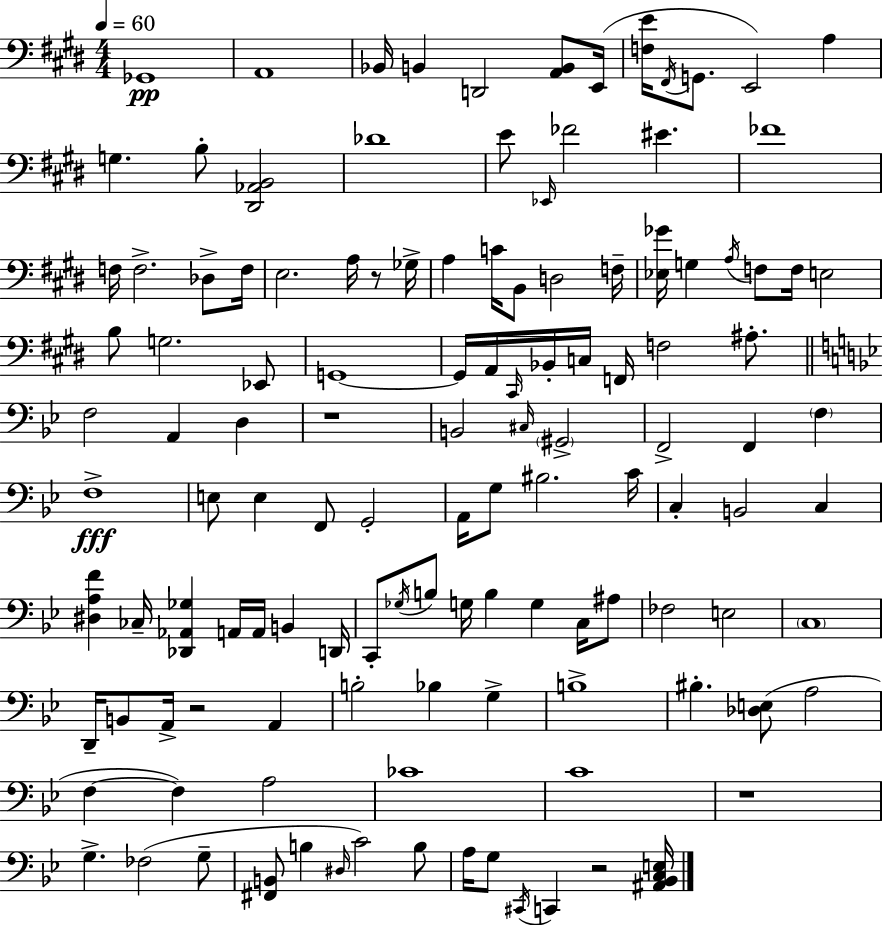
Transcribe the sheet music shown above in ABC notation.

X:1
T:
M:4/4
L:1/8
Q:1/4=60
K:E clef=bass
!pp!_G,,8 | A,,8 | _B,,/2 =B,,2 =D,,4 [A,,=B,,] (E,,/2 | [=F,E]/2 {/^F,,/2} =G,,3/2 E,,4) A,2 |
=G,3 .B, [D,,_A,,B,,]4 | _D8 | E {_E,,/2} _F4 ^E3 | _F8 |
=F,/2 !accent!=F,6 !accent!_D, =F,/2 | E,6 A,/2 z !accent!_G,/2 | A,2 =C/2 B,, =D,4 !tenuto!=F,/2 | [_E,_G]/2 =G,2 {/A,/2} =F, =F,/2 =E,4 |
B, =G,6 _E,, | =G,,8- | =G,,/2 A,,/2 {C,,/2} ._B,,/2 =C,/2 =F,,/2 =F,4 .^A,3/2 ||
K:Bb clef=bass
F,4 A,,2 D,2 | z8 | =B,,4 {^C,/2} !accent!^G,,4 | !accent!F,,4 F,,2 F,2 |
!fff!!accent!F,8 | =E, =E,2 F,, .G,,4 | A,,/2 G, ^B,6 C/2 | .C,2 =B,,4 C,2 |
[^D,A,F]2 !tenuto!_C,/2 [_D,,_A,,_G,]2 =A,,/2 =A,,/2 =B,,2 =D,,/2 | .C,, {/_G,/2} =B, =G,/2 =B,2 =G,2 C,/2 ^A, | _F,4 =E,4 | C,8 |
!tenuto!D,,/2 =B,, !accent!A,,/2 z4 A,,2 | .=B,4 _B,2 !accent!G,2 | !accent!=B,8 | .^B,3 ([_D,=E,] A,4 |
F,2- F,2) A,4 | _C8 | C8 | z8 |
!accent!G,3 (_F,4 !tenuto!G, | [^F,,=B,,] =B,2 {^D,/2} C4) =B, | A,/2 G, {/^C,,/2} =C,,2 z4 [^A,,B,,=C,=E,]/2 |]